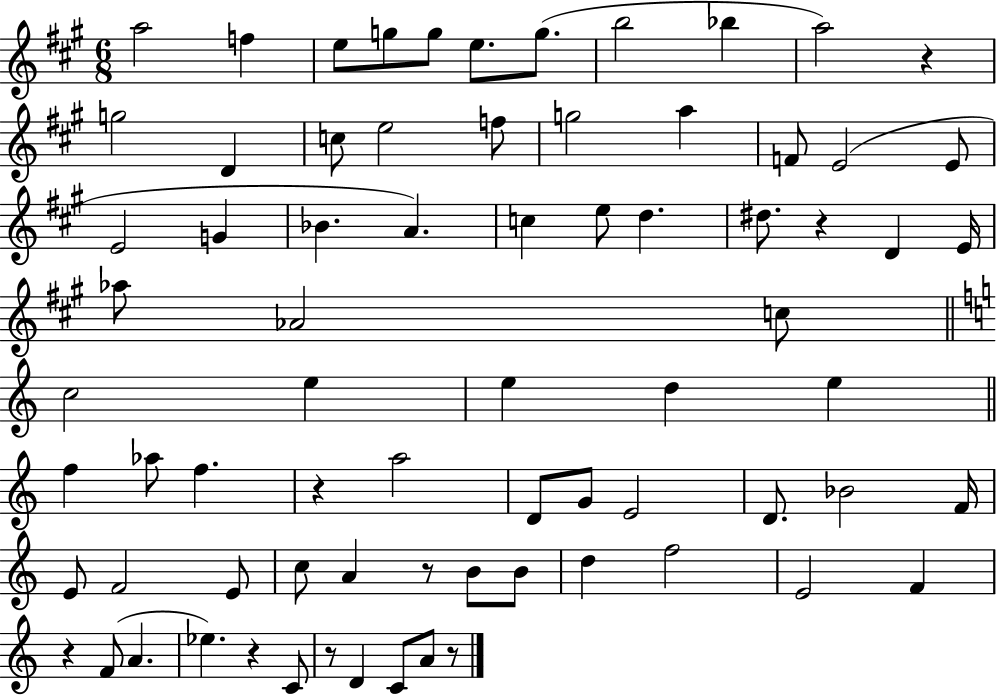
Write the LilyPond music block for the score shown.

{
  \clef treble
  \numericTimeSignature
  \time 6/8
  \key a \major
  a''2 f''4 | e''8 g''8 g''8 e''8. g''8.( | b''2 bes''4 | a''2) r4 | \break g''2 d'4 | c''8 e''2 f''8 | g''2 a''4 | f'8 e'2( e'8 | \break e'2 g'4 | bes'4. a'4.) | c''4 e''8 d''4. | dis''8. r4 d'4 e'16 | \break aes''8 aes'2 c''8 | \bar "||" \break \key c \major c''2 e''4 | e''4 d''4 e''4 | \bar "||" \break \key c \major f''4 aes''8 f''4. | r4 a''2 | d'8 g'8 e'2 | d'8. bes'2 f'16 | \break e'8 f'2 e'8 | c''8 a'4 r8 b'8 b'8 | d''4 f''2 | e'2 f'4 | \break r4 f'8( a'4. | ees''4.) r4 c'8 | r8 d'4 c'8 a'8 r8 | \bar "|."
}